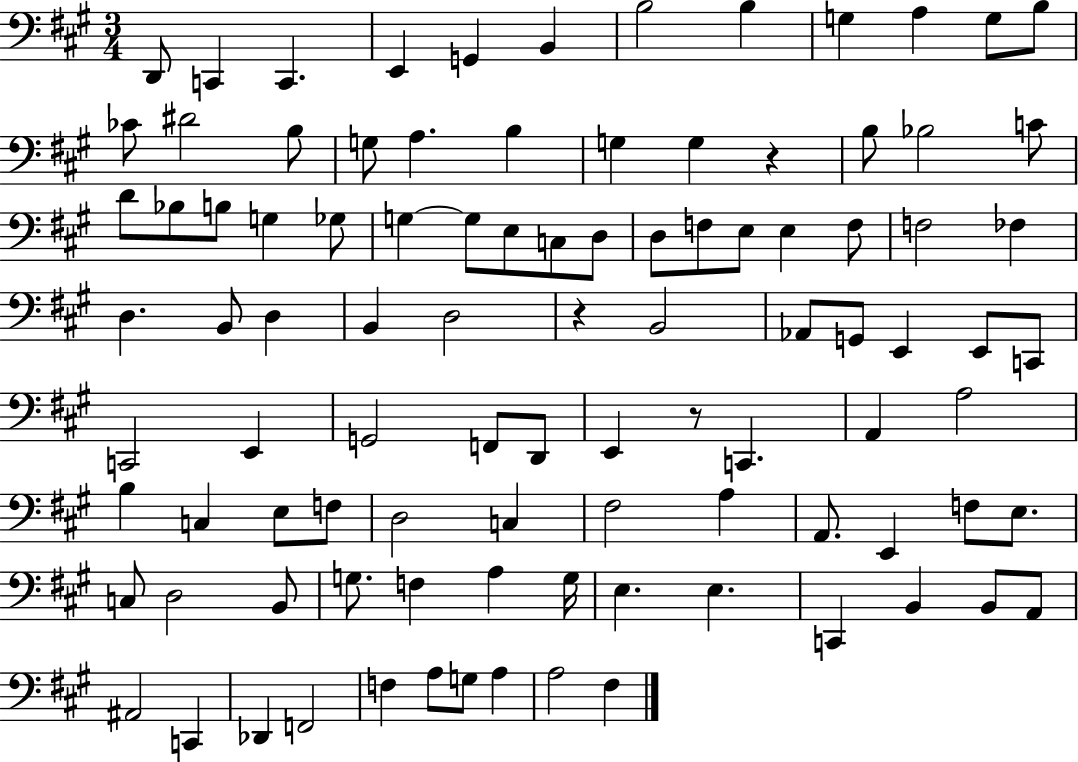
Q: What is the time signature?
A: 3/4